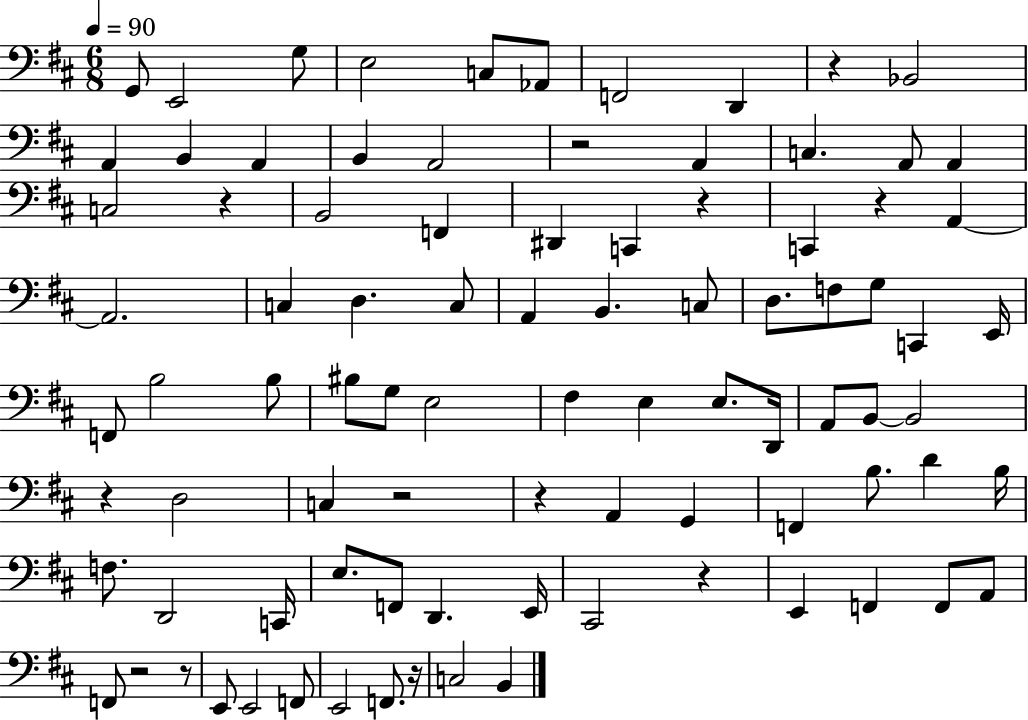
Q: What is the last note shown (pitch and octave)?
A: B2